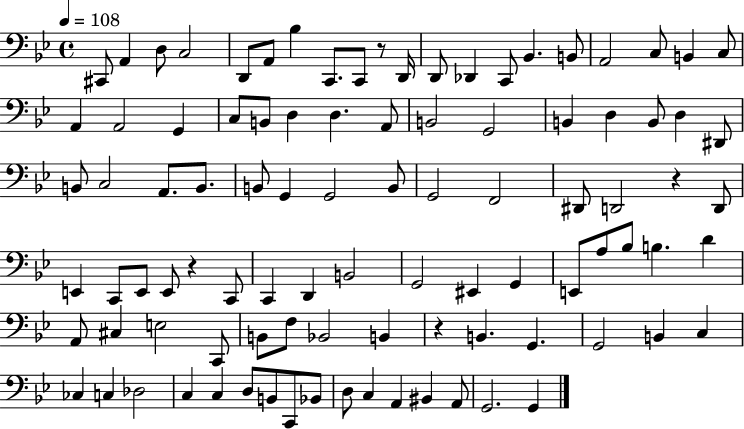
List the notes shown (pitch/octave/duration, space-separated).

C#2/e A2/q D3/e C3/h D2/e A2/e Bb3/q C2/e. C2/e R/e D2/s D2/e Db2/q C2/e Bb2/q. B2/e A2/h C3/e B2/q C3/e A2/q A2/h G2/q C3/e B2/e D3/q D3/q. A2/e B2/h G2/h B2/q D3/q B2/e D3/q D#2/e B2/e C3/h A2/e. B2/e. B2/e G2/q G2/h B2/e G2/h F2/h D#2/e D2/h R/q D2/e E2/q C2/e E2/e E2/e R/q C2/e C2/q D2/q B2/h G2/h E#2/q G2/q E2/e A3/e Bb3/e B3/q. D4/q A2/e C#3/q E3/h C2/e B2/e F3/e Bb2/h B2/q R/q B2/q. G2/q. G2/h B2/q C3/q Cb3/q C3/q Db3/h C3/q C3/q D3/e B2/e C2/e Bb2/e D3/e C3/q A2/q B#2/q A2/e G2/h. G2/q